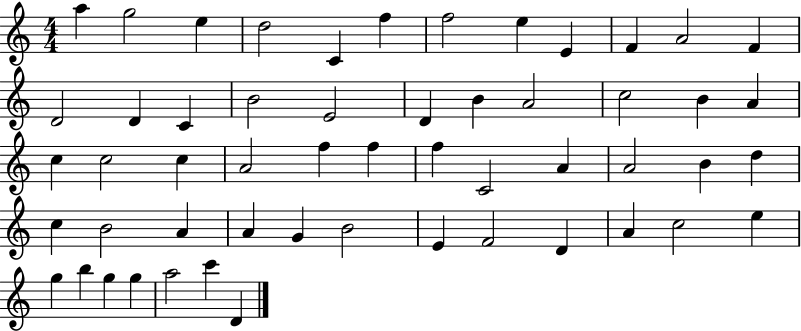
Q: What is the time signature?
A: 4/4